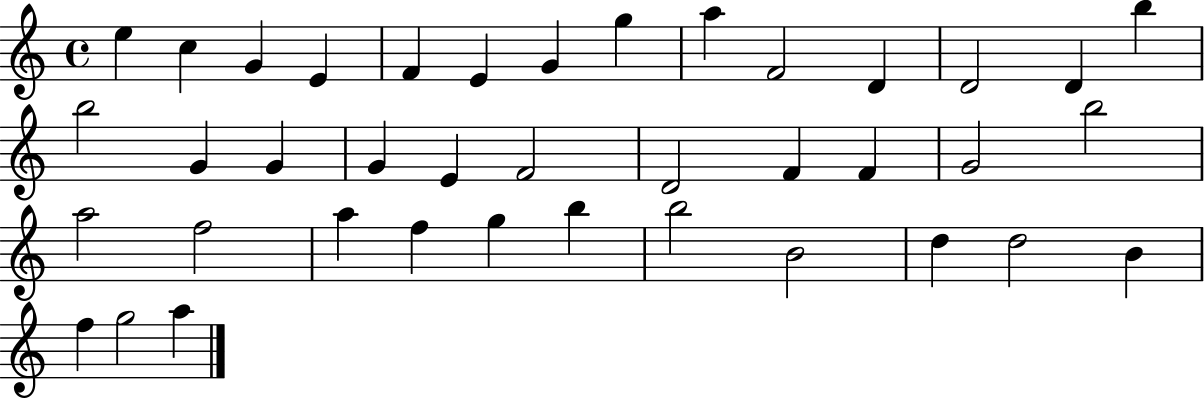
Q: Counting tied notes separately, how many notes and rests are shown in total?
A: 39